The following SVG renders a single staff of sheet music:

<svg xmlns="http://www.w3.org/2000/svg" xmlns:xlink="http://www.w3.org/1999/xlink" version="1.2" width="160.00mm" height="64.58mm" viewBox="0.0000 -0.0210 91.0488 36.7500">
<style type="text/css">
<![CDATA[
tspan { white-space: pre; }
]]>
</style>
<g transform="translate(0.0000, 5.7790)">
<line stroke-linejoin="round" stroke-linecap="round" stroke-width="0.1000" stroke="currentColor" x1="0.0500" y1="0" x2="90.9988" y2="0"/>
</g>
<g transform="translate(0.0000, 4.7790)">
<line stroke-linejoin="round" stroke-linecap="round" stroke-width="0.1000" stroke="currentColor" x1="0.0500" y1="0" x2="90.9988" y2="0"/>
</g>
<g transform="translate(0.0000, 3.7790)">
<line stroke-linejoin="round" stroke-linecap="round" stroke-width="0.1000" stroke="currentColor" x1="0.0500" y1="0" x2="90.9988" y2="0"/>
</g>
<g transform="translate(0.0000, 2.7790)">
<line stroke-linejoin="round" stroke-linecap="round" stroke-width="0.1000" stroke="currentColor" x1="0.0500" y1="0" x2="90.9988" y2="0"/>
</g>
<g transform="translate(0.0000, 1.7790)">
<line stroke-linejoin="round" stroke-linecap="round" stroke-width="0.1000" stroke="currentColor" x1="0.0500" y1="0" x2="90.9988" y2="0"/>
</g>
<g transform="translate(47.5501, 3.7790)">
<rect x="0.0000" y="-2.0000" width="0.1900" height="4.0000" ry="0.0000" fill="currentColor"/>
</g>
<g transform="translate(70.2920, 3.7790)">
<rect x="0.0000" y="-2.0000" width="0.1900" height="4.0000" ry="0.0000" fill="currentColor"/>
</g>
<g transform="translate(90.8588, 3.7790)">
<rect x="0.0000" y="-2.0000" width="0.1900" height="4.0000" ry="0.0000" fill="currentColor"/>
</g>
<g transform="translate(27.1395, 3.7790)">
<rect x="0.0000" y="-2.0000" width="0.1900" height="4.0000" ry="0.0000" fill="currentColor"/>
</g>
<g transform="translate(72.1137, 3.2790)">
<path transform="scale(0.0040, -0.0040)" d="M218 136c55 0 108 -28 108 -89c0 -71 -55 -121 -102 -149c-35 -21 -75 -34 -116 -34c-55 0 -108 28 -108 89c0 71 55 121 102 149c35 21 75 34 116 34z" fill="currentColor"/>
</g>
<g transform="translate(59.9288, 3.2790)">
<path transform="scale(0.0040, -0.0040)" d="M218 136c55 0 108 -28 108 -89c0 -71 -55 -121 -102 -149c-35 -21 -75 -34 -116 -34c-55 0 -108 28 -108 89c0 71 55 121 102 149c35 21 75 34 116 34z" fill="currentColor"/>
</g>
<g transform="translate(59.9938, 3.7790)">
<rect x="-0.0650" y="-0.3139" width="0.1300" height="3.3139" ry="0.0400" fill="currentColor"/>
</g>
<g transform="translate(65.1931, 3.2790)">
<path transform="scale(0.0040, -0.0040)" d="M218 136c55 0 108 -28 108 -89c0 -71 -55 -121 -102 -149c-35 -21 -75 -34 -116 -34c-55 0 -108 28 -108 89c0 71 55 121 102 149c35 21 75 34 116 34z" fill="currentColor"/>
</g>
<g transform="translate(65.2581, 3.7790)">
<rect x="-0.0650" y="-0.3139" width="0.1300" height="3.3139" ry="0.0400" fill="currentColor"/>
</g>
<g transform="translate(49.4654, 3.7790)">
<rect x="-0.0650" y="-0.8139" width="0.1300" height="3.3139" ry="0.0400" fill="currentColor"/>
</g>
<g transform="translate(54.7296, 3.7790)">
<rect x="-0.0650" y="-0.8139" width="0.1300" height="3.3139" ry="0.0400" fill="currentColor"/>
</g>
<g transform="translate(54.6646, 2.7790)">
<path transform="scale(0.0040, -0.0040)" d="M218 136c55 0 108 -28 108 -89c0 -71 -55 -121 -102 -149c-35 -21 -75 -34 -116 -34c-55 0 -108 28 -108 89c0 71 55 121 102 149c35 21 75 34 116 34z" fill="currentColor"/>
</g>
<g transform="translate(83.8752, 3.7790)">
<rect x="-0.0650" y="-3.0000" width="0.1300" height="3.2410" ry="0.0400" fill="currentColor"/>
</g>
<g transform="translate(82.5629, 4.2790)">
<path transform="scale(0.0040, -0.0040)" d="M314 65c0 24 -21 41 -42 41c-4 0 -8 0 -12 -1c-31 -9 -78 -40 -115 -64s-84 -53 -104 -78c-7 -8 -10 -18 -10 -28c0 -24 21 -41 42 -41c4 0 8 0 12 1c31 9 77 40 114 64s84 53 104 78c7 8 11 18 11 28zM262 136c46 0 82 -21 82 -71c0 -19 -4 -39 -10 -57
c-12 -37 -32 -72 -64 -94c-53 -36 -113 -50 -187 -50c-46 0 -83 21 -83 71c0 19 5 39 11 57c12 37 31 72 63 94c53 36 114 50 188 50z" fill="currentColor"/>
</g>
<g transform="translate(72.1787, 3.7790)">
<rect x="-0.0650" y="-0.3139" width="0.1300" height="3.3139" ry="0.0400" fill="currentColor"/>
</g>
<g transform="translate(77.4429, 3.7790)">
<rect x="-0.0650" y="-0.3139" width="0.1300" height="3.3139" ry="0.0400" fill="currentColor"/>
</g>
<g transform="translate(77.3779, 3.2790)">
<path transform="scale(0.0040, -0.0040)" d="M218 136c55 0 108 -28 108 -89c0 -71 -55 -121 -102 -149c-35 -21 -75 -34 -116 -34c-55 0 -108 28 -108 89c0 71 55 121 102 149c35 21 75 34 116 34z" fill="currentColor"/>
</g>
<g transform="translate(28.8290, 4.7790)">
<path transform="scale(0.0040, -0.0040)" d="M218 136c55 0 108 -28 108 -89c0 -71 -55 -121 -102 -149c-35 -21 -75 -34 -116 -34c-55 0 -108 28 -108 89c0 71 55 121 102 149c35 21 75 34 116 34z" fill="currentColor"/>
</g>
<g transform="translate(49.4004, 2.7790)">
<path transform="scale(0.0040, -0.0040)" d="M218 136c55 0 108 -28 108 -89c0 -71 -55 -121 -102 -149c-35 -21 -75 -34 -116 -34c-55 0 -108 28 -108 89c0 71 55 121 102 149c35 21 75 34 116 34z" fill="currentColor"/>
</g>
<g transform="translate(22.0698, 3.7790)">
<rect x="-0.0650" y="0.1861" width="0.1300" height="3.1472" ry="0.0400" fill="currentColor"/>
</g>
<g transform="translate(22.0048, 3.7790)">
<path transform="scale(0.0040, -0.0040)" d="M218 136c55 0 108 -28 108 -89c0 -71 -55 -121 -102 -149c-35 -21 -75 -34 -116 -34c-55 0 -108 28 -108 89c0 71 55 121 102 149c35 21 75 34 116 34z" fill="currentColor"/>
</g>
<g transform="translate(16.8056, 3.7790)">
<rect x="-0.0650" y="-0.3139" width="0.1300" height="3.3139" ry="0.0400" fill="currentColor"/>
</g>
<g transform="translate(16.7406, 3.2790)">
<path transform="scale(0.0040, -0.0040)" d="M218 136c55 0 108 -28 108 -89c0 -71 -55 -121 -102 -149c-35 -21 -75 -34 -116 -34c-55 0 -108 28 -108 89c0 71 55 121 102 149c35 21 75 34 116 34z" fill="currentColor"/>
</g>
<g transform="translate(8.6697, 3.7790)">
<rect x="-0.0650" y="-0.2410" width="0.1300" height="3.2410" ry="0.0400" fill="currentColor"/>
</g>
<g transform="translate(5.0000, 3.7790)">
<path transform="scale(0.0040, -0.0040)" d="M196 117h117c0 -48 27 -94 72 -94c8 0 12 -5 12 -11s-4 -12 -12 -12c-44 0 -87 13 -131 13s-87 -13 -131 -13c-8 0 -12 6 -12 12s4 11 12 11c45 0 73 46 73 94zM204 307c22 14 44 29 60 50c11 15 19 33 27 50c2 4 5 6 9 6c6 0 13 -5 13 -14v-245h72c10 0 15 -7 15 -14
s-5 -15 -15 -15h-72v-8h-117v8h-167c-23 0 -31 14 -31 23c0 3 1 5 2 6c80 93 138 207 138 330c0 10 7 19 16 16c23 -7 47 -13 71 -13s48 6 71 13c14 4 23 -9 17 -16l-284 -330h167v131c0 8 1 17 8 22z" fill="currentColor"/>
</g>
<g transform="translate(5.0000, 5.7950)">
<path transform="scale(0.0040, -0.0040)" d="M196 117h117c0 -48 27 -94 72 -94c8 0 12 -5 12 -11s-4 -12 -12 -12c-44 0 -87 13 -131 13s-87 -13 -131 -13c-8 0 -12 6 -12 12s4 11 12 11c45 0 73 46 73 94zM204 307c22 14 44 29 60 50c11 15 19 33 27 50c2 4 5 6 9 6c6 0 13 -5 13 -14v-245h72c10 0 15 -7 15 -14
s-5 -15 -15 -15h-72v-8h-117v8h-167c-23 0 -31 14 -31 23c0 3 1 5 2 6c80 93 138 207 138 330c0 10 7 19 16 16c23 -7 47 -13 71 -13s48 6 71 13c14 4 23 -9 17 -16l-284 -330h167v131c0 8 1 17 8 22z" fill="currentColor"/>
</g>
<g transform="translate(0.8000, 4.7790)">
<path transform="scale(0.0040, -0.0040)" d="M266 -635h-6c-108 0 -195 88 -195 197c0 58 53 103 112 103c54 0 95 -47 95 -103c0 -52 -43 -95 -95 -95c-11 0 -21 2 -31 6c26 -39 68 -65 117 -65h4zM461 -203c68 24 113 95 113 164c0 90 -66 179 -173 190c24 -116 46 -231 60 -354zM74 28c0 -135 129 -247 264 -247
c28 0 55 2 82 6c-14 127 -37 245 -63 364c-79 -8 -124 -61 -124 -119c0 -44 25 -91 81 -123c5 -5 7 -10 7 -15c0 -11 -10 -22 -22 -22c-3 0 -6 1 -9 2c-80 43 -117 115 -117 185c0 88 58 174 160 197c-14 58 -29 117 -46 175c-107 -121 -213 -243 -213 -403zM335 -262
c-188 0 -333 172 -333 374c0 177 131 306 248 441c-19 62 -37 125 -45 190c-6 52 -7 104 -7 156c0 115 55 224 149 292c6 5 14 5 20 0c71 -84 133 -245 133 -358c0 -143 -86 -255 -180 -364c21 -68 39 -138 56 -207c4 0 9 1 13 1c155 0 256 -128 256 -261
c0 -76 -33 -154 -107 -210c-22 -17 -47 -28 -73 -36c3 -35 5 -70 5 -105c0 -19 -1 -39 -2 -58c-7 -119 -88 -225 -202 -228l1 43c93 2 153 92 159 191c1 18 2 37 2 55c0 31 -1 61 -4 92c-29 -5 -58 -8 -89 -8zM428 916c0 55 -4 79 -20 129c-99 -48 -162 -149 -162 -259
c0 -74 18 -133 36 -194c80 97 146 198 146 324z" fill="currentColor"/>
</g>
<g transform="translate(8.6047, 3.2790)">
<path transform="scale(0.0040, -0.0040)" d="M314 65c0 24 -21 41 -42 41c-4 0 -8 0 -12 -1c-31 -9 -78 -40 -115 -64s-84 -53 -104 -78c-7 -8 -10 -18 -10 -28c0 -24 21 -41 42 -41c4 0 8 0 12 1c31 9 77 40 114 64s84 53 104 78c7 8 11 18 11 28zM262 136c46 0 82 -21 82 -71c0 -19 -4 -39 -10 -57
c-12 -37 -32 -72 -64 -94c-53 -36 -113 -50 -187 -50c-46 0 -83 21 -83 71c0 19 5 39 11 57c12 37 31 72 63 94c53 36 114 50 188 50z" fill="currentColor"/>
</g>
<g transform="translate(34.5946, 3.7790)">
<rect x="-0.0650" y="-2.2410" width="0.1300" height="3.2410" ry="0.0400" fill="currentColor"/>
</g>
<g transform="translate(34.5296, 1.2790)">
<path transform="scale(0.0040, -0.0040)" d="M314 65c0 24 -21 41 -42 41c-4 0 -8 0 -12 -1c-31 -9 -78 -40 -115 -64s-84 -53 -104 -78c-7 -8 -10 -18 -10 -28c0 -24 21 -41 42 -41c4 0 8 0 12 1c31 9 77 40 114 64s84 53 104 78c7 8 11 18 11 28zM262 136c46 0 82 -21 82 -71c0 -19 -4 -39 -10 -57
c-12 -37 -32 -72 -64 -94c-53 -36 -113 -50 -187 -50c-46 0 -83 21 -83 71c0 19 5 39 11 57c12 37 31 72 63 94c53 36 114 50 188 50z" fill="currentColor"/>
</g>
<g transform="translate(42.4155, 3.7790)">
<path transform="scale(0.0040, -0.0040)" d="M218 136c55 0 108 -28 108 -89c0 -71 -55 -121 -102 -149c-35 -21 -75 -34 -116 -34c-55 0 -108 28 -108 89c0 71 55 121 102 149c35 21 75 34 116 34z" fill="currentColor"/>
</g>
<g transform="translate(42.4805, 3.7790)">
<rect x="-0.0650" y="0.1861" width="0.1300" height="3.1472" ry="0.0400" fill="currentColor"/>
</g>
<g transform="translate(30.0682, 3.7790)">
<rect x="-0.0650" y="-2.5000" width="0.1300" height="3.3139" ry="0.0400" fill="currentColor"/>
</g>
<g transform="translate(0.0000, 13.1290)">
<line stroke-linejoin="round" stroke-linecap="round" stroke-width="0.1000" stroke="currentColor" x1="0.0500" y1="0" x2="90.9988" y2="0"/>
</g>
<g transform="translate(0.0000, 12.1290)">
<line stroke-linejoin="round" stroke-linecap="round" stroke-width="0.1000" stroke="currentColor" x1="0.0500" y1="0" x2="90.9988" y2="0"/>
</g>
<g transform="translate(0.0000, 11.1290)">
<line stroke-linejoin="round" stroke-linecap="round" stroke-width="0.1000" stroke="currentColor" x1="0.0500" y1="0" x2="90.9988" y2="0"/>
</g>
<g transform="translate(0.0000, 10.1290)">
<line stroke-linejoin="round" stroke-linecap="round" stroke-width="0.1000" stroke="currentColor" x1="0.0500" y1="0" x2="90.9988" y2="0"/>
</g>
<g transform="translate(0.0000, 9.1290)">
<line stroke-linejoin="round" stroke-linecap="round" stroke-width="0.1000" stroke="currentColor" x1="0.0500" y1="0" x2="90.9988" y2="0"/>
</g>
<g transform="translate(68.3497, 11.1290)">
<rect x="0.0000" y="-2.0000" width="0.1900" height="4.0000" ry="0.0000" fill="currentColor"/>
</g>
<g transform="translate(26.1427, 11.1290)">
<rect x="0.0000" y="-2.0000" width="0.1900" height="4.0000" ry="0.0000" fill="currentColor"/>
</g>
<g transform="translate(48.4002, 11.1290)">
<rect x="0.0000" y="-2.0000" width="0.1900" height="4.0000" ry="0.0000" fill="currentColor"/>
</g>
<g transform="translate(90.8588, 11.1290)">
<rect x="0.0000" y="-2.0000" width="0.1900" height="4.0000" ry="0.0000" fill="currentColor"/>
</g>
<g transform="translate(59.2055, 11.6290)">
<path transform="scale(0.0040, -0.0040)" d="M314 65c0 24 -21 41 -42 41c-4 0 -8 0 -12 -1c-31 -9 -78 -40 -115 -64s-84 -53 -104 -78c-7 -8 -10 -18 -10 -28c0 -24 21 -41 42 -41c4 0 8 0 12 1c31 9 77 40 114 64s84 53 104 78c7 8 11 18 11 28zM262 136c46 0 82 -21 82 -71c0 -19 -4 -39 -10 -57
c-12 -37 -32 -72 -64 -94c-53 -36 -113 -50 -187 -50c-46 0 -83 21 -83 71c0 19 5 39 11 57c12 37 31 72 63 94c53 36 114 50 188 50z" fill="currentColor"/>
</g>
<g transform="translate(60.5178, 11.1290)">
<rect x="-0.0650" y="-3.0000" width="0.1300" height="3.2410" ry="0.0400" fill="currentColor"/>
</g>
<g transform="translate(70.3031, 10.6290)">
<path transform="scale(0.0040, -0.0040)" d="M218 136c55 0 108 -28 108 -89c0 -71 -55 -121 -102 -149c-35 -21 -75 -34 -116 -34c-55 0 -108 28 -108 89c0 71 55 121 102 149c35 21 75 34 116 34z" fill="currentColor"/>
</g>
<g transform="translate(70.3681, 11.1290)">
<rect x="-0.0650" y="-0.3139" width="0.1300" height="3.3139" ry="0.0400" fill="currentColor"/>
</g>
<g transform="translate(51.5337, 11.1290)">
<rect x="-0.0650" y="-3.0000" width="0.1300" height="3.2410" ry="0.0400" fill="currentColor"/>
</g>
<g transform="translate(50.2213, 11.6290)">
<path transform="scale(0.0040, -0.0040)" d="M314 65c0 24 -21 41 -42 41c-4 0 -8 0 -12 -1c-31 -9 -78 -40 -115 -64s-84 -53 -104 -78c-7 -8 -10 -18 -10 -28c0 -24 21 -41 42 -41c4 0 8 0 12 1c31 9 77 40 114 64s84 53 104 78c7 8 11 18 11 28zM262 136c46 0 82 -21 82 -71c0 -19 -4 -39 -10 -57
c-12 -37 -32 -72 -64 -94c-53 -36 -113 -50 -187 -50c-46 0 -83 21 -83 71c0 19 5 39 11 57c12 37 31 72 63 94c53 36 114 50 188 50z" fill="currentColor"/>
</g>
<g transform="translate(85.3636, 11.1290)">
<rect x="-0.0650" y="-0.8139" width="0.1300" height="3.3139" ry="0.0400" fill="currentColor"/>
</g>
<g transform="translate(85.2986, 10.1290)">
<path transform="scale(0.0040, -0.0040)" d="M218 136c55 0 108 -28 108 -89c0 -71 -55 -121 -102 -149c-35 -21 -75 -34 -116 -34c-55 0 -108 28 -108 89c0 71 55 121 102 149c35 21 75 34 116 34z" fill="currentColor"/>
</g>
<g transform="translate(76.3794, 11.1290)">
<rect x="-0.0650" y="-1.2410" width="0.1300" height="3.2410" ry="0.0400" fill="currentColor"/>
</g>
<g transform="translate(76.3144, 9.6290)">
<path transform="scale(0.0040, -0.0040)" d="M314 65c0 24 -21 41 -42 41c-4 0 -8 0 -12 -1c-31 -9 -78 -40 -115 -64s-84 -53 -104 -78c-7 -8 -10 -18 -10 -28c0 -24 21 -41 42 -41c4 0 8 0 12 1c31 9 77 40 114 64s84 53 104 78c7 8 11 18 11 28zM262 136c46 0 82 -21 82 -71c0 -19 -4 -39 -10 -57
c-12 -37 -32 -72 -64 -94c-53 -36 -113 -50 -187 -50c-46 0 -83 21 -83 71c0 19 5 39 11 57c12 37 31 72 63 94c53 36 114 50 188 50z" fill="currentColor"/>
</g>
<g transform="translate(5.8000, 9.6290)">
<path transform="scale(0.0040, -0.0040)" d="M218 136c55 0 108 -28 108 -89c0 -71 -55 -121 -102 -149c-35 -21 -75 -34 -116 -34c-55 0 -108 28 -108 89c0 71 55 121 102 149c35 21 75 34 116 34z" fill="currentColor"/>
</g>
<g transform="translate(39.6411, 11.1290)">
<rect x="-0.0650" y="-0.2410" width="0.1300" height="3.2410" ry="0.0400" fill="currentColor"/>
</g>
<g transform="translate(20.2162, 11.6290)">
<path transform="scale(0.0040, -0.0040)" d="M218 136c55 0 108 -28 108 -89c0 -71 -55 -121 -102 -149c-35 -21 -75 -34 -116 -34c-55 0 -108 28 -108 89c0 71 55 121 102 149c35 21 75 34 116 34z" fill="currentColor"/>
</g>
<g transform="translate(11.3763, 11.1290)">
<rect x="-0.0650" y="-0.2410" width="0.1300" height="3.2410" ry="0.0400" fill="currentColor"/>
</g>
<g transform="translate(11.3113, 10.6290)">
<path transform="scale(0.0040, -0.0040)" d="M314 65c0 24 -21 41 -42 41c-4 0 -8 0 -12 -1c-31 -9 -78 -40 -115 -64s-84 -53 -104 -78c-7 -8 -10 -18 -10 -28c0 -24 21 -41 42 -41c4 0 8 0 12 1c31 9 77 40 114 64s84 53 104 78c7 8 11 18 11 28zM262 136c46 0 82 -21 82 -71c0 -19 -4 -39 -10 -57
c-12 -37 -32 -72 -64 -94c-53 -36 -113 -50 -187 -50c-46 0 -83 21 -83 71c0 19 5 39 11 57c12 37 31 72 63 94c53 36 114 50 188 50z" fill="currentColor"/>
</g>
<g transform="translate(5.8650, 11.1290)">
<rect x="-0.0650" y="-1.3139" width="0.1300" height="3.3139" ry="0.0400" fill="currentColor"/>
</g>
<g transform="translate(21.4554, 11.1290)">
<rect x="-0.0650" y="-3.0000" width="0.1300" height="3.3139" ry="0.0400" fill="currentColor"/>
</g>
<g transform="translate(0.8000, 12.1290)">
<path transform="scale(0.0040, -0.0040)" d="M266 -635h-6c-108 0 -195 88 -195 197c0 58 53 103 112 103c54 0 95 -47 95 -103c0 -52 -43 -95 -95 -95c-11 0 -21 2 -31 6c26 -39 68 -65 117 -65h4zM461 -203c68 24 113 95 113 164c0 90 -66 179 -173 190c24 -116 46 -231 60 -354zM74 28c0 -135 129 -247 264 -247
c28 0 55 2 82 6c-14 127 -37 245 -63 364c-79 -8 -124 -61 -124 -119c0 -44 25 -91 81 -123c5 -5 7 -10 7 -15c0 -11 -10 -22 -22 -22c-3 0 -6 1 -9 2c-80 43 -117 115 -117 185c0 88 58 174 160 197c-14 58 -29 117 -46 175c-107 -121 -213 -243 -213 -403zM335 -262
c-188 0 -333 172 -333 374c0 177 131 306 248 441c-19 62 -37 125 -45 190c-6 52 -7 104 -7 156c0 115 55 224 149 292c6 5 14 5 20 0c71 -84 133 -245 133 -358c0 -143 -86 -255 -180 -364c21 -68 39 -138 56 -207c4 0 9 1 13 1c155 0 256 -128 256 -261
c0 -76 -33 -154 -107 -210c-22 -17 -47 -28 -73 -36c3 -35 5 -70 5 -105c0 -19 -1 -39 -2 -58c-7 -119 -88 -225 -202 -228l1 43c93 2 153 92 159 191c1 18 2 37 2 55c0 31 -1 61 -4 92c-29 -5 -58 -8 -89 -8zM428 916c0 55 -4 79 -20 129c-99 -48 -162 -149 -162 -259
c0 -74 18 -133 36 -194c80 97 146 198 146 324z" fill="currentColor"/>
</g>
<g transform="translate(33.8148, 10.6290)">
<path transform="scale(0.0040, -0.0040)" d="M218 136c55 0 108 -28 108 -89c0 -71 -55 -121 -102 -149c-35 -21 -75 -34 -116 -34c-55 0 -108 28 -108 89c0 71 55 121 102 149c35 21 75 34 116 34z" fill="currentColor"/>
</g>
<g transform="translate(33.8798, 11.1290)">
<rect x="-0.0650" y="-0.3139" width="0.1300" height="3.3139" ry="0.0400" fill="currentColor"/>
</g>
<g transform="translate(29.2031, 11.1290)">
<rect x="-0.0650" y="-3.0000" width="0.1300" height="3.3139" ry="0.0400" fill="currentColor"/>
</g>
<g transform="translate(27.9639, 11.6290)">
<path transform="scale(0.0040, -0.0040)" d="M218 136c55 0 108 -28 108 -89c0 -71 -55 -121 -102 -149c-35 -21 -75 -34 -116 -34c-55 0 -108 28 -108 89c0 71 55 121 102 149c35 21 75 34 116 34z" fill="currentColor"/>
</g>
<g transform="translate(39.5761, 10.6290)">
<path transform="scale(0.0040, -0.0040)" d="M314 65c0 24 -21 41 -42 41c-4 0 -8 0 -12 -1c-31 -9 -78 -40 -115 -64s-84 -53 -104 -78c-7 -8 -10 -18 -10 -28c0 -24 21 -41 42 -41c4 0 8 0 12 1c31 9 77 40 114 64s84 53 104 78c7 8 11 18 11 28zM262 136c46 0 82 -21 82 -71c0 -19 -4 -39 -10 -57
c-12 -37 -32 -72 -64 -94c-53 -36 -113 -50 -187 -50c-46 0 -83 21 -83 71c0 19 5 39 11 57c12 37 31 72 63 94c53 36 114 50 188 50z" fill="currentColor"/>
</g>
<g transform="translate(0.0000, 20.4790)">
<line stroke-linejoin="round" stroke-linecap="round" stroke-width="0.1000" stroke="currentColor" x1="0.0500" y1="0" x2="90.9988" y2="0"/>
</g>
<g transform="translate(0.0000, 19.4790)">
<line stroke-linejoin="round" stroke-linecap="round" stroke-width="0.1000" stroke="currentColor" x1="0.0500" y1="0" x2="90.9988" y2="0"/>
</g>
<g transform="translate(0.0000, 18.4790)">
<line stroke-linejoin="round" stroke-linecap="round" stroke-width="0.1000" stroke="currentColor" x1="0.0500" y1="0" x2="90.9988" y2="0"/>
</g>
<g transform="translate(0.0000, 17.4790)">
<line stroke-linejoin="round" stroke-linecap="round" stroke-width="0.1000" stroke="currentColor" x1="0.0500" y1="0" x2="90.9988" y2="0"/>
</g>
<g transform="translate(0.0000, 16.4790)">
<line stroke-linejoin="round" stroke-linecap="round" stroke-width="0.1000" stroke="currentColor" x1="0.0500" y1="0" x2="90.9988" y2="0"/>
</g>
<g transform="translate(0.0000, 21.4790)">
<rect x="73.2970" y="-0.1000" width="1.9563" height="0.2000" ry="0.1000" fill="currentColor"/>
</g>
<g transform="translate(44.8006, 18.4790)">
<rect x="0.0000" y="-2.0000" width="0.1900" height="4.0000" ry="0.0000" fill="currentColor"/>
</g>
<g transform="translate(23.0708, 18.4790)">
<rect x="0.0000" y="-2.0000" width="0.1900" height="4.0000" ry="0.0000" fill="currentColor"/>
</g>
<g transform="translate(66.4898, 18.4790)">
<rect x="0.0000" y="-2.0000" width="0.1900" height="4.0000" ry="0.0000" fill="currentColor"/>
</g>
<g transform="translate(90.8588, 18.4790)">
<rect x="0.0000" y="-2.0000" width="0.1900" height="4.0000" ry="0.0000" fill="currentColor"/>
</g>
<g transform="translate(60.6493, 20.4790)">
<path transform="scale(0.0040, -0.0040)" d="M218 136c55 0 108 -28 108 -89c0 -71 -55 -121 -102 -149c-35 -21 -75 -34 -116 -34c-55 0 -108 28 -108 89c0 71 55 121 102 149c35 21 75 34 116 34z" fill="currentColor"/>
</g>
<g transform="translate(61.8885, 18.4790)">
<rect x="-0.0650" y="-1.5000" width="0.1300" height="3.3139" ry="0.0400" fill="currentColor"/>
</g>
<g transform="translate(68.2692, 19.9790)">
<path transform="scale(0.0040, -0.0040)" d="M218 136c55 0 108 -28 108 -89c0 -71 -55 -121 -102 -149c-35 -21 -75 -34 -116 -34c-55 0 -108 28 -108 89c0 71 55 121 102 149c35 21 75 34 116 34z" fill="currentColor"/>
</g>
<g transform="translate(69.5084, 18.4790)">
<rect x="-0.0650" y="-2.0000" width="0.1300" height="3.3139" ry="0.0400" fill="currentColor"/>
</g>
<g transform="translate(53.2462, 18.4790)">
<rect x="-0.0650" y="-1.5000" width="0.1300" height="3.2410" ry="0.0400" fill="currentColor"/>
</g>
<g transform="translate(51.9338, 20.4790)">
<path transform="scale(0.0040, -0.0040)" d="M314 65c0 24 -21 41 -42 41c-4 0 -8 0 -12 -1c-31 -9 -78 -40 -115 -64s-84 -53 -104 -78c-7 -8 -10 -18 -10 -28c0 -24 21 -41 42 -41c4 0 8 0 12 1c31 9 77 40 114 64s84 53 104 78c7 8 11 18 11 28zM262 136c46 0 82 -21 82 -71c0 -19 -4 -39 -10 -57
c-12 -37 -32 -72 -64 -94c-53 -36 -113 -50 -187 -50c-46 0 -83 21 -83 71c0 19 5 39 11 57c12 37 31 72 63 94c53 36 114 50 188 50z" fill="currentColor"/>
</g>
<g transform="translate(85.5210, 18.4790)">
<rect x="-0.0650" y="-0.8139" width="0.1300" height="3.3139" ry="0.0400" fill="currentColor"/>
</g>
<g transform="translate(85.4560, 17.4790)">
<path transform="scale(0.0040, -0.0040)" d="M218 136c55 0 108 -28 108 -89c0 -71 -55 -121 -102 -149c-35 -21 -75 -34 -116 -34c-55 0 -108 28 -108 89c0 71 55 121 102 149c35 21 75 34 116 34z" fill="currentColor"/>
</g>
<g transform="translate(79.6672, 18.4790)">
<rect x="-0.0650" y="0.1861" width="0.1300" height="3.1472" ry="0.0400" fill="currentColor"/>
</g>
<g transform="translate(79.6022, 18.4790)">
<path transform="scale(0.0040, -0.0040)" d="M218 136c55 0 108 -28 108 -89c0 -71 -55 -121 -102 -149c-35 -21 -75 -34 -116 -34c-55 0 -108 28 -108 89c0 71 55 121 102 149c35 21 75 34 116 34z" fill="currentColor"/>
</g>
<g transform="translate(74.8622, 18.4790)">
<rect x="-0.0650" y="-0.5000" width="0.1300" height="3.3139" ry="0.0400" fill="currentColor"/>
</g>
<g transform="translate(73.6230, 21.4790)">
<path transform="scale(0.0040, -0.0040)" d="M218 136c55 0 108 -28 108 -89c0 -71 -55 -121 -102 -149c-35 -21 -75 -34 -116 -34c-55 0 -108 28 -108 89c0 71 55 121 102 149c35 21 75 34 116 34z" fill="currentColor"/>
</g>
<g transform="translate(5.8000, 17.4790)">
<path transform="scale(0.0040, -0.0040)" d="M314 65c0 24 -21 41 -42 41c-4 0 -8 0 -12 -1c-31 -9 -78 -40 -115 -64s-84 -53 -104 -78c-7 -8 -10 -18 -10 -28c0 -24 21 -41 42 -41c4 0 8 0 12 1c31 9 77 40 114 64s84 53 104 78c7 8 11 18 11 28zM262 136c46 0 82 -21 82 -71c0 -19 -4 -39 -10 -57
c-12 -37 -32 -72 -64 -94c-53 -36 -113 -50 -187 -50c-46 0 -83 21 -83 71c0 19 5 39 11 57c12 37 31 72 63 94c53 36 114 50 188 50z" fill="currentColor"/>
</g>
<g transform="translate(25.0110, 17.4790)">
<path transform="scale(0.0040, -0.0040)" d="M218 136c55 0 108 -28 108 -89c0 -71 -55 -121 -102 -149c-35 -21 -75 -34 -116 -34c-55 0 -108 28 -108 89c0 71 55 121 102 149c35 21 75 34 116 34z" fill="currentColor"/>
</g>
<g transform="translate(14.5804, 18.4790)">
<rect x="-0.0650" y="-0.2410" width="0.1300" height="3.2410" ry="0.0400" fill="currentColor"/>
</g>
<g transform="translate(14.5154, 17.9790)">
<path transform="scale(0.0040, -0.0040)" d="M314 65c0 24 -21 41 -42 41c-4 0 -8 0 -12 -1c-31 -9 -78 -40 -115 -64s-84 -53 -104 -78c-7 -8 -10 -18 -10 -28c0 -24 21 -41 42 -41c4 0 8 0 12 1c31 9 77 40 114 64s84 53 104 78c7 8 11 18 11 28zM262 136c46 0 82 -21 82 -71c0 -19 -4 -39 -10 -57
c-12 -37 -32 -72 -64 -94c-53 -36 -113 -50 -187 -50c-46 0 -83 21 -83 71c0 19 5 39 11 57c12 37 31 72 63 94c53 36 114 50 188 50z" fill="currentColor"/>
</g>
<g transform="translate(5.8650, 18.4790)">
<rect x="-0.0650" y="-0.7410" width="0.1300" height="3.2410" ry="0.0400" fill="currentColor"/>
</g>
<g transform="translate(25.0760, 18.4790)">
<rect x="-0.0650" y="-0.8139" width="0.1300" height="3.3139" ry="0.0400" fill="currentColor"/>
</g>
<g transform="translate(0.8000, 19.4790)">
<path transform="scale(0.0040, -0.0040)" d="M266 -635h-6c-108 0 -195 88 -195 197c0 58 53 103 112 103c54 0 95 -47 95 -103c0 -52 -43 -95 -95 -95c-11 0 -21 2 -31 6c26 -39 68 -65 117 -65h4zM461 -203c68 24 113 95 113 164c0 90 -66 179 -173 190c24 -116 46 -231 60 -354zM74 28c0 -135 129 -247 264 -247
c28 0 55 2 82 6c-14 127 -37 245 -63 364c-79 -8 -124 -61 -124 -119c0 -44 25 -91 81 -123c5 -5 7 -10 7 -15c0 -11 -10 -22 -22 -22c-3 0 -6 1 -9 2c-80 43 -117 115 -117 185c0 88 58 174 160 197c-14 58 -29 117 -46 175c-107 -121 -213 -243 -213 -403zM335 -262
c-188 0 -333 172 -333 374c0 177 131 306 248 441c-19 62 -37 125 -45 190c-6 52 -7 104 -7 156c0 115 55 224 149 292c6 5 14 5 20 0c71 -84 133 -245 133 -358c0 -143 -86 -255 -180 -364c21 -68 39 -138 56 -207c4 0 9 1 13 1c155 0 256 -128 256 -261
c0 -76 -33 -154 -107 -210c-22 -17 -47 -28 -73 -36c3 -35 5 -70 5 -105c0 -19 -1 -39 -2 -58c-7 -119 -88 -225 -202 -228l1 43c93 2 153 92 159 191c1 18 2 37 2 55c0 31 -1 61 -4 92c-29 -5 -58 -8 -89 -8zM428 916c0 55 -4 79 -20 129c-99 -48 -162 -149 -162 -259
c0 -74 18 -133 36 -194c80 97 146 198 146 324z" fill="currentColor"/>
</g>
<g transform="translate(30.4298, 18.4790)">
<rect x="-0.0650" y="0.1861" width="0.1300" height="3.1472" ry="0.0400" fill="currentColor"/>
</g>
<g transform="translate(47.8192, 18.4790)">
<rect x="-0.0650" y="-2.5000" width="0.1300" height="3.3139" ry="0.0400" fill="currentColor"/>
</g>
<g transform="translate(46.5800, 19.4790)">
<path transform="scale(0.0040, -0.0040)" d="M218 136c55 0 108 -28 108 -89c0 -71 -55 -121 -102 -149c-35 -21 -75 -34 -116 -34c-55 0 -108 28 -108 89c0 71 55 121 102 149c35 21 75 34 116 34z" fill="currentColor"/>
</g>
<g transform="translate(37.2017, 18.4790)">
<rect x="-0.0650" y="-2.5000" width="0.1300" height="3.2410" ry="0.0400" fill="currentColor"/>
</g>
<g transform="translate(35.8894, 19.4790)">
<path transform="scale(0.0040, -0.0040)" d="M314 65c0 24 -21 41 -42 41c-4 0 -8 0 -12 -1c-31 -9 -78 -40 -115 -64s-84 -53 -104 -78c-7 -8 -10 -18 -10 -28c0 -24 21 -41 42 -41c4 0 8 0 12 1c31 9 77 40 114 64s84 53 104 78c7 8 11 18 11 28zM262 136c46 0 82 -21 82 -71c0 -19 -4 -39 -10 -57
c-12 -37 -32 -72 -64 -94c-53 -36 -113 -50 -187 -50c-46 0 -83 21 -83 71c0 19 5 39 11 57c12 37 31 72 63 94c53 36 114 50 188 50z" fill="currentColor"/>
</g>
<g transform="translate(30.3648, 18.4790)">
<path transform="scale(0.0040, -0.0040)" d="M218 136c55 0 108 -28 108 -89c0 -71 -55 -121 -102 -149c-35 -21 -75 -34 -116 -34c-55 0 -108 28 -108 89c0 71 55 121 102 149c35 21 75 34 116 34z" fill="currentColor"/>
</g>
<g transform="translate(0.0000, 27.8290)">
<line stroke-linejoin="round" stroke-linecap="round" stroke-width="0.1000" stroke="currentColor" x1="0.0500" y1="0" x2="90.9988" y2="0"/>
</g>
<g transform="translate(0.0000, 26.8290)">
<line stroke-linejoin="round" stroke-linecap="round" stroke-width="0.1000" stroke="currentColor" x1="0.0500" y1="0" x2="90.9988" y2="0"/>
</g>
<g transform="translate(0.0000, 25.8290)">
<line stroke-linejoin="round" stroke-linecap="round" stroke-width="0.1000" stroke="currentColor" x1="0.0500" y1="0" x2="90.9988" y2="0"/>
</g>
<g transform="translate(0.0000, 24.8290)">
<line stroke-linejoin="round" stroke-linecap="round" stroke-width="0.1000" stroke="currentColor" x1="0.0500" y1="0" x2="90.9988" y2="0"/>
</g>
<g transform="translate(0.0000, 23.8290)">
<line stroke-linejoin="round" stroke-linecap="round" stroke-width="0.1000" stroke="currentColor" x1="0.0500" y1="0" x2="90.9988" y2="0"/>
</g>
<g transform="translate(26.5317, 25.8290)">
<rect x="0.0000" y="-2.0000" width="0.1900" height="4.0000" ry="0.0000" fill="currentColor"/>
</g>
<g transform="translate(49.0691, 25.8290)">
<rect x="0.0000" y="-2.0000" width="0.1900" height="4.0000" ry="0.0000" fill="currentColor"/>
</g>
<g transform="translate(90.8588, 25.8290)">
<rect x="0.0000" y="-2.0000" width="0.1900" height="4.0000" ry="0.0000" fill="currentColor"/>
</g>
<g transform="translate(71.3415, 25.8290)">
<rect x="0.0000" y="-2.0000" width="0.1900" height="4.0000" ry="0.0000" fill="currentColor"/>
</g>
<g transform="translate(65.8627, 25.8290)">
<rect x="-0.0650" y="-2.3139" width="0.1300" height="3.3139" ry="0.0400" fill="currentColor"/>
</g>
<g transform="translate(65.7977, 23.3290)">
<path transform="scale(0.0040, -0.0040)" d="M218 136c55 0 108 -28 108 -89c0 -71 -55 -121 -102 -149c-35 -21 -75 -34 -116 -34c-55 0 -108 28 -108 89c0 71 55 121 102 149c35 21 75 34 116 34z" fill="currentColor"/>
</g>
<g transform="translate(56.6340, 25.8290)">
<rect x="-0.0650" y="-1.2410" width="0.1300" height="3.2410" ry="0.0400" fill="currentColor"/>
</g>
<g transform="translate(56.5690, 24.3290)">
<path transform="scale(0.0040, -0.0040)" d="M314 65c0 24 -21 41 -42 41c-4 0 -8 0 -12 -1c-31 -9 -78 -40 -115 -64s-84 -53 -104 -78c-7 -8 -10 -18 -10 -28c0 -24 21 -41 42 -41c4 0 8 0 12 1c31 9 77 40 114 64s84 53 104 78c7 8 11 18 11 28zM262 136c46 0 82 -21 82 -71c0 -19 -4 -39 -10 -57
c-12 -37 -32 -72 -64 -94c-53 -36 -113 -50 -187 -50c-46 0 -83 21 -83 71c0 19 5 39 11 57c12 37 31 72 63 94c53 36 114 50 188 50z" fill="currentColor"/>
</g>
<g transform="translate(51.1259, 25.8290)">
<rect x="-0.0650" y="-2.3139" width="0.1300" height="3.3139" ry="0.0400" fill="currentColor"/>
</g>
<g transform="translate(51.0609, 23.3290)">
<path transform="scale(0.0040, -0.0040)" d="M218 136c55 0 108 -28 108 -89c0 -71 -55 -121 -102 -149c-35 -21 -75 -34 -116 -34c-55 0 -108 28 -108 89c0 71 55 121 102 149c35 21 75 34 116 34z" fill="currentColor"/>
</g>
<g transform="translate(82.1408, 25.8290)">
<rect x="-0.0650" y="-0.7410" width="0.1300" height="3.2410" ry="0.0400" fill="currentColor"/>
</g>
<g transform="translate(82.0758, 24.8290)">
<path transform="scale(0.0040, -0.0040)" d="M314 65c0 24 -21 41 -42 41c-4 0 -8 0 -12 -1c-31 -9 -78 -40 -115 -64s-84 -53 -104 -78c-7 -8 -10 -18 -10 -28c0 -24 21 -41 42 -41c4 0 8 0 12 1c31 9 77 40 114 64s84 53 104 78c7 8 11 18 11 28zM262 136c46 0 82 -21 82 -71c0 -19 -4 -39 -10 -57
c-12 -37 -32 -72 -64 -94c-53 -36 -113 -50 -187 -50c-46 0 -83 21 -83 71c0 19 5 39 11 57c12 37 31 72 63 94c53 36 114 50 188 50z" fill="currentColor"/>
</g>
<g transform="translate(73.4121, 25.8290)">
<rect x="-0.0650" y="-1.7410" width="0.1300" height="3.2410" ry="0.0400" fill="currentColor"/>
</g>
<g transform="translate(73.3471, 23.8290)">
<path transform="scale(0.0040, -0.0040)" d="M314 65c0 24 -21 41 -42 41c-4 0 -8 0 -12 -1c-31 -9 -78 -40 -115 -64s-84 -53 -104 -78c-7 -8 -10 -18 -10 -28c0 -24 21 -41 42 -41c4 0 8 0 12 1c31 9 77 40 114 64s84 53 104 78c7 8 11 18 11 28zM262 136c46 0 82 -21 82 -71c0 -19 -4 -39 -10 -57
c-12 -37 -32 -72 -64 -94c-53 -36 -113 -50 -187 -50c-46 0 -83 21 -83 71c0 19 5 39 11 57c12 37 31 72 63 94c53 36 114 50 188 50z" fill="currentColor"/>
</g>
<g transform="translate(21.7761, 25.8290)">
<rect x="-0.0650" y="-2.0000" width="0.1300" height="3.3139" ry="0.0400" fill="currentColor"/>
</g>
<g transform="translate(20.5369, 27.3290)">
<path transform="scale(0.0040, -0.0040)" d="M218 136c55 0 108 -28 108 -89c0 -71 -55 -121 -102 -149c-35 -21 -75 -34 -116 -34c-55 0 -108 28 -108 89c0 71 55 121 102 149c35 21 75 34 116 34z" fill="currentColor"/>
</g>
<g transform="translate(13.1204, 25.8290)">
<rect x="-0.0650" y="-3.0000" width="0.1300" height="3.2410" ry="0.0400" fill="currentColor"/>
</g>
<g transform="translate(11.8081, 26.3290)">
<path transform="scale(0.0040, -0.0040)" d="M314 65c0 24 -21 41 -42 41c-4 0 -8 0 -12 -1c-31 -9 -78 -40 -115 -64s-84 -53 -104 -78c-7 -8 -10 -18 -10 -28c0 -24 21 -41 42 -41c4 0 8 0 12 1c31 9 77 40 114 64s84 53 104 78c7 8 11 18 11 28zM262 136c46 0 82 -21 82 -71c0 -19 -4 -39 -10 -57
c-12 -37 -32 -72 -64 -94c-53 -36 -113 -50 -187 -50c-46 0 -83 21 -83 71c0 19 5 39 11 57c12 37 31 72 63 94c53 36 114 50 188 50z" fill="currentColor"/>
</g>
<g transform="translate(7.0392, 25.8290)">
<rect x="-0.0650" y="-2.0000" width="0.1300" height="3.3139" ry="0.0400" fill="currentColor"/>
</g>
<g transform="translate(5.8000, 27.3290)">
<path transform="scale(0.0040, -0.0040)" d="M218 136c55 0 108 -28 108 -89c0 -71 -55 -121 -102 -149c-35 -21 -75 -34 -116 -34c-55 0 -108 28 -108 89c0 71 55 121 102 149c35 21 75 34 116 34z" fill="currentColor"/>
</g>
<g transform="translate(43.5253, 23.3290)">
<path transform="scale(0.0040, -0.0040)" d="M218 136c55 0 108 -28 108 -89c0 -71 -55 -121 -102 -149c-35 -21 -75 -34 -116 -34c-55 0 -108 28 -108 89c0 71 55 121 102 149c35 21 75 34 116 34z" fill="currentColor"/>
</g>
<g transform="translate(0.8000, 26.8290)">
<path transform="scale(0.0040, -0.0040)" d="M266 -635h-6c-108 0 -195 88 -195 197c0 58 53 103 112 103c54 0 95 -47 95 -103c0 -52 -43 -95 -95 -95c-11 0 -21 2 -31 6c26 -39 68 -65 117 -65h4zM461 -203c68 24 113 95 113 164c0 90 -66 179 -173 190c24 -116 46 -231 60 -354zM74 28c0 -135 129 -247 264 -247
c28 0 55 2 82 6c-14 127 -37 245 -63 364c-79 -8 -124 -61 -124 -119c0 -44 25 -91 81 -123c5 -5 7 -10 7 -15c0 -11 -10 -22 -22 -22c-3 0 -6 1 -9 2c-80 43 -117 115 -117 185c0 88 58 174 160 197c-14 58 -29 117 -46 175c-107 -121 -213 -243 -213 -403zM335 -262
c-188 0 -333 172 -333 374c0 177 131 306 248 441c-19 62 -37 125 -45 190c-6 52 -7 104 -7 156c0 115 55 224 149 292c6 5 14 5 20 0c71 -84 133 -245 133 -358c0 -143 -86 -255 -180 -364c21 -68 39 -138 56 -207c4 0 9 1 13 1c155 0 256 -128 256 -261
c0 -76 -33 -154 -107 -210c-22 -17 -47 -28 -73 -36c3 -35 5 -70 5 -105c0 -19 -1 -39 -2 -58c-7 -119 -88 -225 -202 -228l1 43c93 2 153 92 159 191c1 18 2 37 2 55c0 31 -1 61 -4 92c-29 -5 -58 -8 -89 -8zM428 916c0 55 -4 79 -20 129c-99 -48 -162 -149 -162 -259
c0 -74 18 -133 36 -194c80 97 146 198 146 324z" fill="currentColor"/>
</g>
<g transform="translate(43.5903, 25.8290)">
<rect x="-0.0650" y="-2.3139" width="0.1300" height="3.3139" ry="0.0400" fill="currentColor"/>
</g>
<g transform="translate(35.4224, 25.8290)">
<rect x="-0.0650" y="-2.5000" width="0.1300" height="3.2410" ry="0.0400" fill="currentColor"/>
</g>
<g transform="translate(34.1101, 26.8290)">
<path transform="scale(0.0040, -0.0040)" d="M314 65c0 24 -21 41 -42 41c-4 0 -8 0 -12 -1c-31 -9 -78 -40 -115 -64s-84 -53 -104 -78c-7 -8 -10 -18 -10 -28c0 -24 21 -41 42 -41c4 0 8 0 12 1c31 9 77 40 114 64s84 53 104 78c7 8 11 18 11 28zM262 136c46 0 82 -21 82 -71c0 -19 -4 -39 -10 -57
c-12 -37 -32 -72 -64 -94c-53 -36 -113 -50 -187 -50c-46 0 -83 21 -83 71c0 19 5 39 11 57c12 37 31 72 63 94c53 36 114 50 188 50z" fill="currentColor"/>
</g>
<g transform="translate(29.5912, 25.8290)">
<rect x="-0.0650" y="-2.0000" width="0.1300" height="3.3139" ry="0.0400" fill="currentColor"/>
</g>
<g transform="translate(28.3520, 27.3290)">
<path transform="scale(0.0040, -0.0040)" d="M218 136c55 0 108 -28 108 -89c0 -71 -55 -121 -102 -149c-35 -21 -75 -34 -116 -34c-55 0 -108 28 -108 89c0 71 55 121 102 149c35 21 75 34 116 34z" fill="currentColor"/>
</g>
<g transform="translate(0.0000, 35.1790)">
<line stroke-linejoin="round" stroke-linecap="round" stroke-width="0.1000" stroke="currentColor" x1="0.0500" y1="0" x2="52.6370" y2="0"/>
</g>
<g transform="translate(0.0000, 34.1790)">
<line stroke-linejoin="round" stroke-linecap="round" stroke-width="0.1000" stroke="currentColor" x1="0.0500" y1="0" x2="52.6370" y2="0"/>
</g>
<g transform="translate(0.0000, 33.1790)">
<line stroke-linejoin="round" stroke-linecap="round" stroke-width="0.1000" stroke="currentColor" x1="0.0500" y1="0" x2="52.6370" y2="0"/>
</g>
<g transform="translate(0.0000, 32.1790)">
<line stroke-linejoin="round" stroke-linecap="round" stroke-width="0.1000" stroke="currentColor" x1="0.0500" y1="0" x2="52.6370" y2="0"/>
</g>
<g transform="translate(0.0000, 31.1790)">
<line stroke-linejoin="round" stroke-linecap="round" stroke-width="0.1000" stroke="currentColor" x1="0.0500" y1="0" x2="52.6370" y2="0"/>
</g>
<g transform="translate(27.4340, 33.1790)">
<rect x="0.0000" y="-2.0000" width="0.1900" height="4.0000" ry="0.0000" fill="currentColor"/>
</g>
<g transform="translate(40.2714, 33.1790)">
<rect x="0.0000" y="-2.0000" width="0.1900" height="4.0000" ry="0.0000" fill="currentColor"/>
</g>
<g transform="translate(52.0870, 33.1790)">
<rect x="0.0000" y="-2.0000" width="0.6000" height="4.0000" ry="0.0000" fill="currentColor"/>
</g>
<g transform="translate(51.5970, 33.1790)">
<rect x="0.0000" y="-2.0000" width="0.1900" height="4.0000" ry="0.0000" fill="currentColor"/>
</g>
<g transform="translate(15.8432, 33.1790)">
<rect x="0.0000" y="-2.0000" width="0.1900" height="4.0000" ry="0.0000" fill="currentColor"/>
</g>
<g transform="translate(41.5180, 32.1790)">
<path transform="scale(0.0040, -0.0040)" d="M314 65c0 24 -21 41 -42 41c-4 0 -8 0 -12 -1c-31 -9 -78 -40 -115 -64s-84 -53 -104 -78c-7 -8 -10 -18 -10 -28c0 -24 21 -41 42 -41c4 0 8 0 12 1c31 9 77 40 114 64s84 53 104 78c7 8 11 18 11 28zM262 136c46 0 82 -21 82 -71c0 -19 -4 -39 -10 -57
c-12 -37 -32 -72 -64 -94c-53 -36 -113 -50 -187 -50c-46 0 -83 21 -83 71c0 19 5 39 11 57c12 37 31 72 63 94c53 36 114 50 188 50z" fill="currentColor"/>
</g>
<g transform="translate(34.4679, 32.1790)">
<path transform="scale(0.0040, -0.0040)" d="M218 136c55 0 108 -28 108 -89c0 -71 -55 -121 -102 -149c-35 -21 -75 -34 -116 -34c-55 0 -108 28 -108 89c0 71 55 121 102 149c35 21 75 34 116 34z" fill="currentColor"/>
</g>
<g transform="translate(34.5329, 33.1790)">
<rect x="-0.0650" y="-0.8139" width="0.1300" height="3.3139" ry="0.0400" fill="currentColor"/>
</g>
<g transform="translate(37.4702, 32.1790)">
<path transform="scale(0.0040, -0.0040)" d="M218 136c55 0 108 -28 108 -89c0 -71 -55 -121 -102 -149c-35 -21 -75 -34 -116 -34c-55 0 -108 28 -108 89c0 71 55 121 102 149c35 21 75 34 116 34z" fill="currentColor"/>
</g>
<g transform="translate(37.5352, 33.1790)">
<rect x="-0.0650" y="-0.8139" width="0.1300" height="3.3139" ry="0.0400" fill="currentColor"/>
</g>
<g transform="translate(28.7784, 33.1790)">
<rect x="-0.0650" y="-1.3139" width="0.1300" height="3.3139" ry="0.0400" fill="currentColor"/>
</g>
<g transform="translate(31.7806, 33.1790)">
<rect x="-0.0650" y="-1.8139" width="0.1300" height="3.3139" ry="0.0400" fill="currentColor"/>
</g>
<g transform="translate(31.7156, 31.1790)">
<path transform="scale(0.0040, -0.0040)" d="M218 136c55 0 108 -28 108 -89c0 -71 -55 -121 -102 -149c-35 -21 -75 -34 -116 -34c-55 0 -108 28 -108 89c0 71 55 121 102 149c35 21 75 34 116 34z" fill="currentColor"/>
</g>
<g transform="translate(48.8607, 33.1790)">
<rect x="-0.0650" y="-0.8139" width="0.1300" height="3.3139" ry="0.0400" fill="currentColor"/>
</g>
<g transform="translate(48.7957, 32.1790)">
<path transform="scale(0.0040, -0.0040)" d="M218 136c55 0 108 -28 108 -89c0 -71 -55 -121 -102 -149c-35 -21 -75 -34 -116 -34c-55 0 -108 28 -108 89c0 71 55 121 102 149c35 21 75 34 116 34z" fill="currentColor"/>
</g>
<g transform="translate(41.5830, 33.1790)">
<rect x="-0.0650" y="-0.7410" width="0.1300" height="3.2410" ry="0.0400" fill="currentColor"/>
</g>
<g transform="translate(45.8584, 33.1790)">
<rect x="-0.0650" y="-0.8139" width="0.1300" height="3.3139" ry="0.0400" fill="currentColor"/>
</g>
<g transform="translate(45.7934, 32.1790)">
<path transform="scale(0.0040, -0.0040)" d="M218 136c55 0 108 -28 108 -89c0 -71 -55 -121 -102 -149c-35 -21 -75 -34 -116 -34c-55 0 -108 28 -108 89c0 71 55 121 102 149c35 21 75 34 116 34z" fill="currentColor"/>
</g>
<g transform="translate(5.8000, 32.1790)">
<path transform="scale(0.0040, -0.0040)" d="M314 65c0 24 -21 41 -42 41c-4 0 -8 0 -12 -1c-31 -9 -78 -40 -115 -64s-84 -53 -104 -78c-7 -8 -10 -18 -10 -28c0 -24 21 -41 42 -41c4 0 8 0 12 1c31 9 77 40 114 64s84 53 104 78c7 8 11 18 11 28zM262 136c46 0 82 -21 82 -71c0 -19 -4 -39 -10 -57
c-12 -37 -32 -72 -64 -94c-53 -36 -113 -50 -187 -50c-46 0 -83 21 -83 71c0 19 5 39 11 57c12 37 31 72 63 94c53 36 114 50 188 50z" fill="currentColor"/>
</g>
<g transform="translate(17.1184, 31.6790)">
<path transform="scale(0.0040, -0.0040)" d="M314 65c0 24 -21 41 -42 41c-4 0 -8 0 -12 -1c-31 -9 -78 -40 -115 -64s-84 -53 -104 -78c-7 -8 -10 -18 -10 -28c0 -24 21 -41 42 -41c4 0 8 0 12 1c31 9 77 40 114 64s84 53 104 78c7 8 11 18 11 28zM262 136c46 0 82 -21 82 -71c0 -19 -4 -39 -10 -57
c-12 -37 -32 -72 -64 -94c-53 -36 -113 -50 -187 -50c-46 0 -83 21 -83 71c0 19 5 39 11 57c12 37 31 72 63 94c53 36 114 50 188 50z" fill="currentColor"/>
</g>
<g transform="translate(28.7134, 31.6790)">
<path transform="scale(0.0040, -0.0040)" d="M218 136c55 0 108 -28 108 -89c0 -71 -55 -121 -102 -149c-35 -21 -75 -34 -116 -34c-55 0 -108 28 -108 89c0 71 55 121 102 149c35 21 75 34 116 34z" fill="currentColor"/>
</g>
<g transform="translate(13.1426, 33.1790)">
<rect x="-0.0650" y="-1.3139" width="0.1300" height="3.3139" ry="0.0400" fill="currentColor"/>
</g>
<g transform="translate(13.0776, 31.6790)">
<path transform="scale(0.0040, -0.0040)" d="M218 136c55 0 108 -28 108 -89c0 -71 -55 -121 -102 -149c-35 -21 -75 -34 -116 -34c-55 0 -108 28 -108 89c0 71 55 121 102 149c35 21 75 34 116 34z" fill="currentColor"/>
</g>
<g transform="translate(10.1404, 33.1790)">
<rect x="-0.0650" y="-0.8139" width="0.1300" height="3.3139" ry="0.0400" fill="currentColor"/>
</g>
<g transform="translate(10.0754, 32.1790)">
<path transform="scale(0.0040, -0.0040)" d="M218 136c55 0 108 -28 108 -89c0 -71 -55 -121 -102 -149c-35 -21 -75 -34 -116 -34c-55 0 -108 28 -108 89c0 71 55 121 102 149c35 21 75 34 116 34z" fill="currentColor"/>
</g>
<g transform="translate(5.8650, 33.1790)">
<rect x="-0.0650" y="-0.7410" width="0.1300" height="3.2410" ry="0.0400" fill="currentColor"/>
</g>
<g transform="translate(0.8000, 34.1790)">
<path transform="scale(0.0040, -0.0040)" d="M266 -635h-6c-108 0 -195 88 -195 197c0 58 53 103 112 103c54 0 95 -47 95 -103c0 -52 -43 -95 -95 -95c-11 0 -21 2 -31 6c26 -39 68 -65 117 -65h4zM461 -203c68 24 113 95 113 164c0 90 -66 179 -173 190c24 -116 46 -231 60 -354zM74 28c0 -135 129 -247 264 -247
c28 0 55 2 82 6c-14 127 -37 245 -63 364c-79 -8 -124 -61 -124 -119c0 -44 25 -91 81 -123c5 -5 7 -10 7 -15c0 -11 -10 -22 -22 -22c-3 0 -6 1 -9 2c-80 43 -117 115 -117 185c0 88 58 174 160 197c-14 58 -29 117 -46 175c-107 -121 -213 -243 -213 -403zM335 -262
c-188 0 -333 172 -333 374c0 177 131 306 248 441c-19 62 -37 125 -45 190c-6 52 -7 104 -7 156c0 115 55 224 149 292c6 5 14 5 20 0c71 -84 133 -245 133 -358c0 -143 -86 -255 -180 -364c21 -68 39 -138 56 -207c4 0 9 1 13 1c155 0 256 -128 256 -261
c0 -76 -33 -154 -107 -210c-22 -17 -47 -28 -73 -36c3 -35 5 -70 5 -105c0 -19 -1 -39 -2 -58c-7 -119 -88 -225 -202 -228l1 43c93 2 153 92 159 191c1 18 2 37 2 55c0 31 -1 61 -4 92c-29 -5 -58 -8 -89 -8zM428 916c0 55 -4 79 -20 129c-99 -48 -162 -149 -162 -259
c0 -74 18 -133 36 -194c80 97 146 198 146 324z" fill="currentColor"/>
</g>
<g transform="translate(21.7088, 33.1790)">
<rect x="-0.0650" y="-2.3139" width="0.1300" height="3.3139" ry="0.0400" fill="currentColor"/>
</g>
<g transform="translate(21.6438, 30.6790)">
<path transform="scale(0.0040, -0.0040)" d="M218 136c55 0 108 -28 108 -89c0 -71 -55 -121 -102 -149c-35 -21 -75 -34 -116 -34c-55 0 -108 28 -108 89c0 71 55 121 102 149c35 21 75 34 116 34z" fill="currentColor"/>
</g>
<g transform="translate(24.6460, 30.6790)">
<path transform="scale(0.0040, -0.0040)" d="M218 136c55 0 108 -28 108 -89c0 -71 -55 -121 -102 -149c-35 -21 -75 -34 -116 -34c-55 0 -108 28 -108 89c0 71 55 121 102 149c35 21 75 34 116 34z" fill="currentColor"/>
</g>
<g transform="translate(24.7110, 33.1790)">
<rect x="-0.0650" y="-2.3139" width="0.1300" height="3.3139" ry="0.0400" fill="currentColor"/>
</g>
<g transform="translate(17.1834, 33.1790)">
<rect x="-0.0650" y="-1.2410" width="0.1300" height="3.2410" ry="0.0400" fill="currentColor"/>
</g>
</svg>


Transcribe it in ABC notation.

X:1
T:
M:4/4
L:1/8
K:C
c4 c2 B2 | G2 g4 B2 | d2 d2 c2 c2 | c2 c2 A4 |
e2 c4 A2 | A2 c2 c4 | A4 A4 | c2 e4 d2 |
d4 c4 | d2 B2 G4 | G2 E4 E2 | F2 C2 B2 d2 |
F2 A4 F2 | F2 G4 g2 | g2 e4 g2 | f4 d4 |
d4 d2 e2 | e4 g2 g2 | e2 f2 d2 d2 | d4 d2 d2 |]